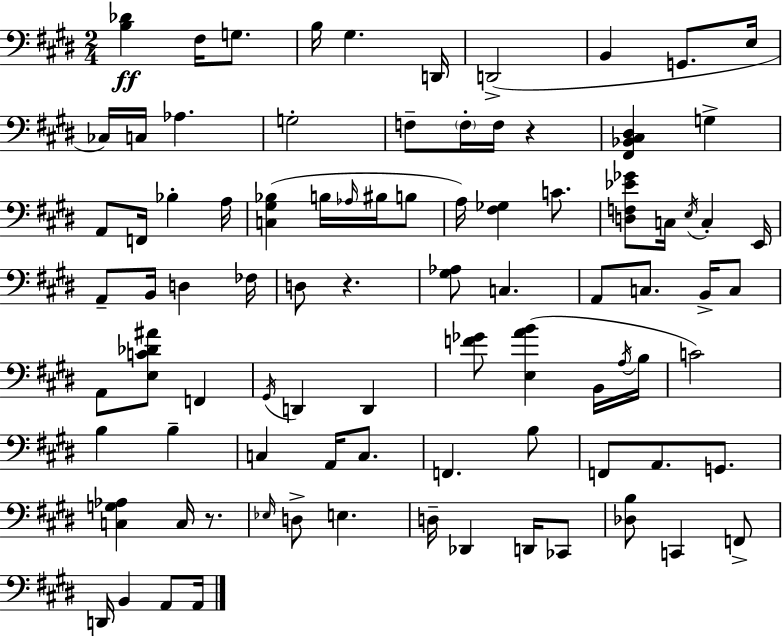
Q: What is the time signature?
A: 2/4